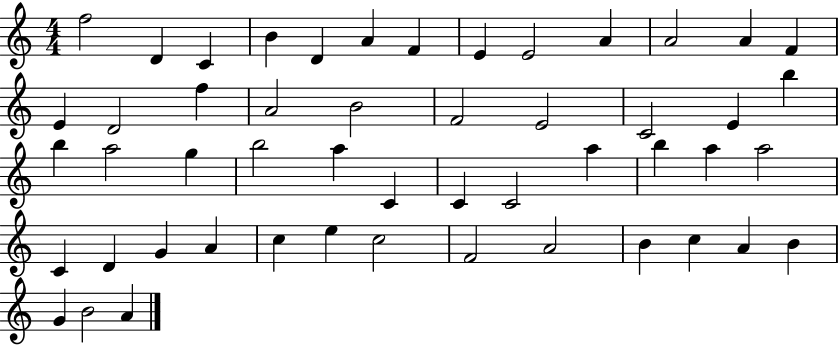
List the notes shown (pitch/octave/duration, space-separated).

F5/h D4/q C4/q B4/q D4/q A4/q F4/q E4/q E4/h A4/q A4/h A4/q F4/q E4/q D4/h F5/q A4/h B4/h F4/h E4/h C4/h E4/q B5/q B5/q A5/h G5/q B5/h A5/q C4/q C4/q C4/h A5/q B5/q A5/q A5/h C4/q D4/q G4/q A4/q C5/q E5/q C5/h F4/h A4/h B4/q C5/q A4/q B4/q G4/q B4/h A4/q